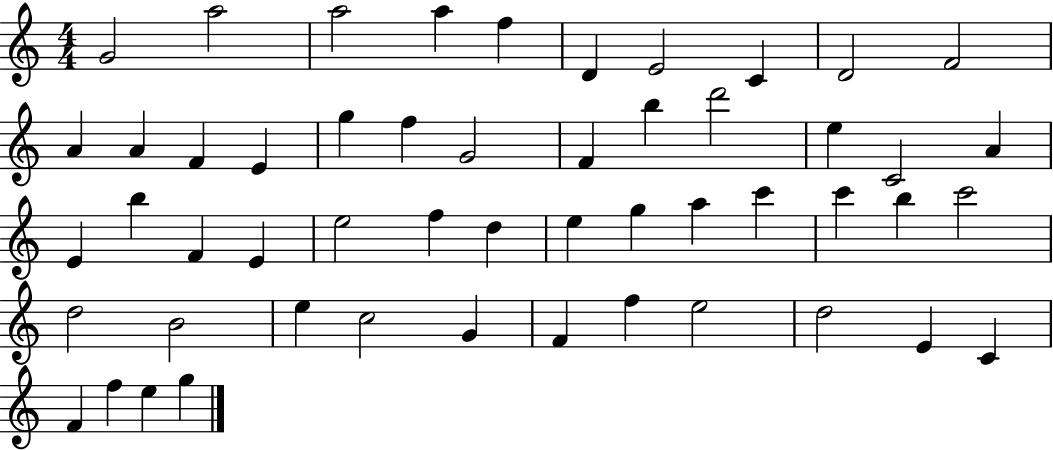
G4/h A5/h A5/h A5/q F5/q D4/q E4/h C4/q D4/h F4/h A4/q A4/q F4/q E4/q G5/q F5/q G4/h F4/q B5/q D6/h E5/q C4/h A4/q E4/q B5/q F4/q E4/q E5/h F5/q D5/q E5/q G5/q A5/q C6/q C6/q B5/q C6/h D5/h B4/h E5/q C5/h G4/q F4/q F5/q E5/h D5/h E4/q C4/q F4/q F5/q E5/q G5/q